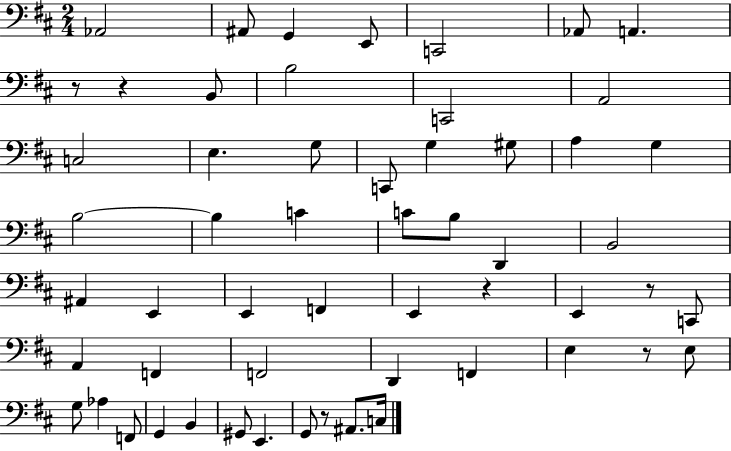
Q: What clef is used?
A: bass